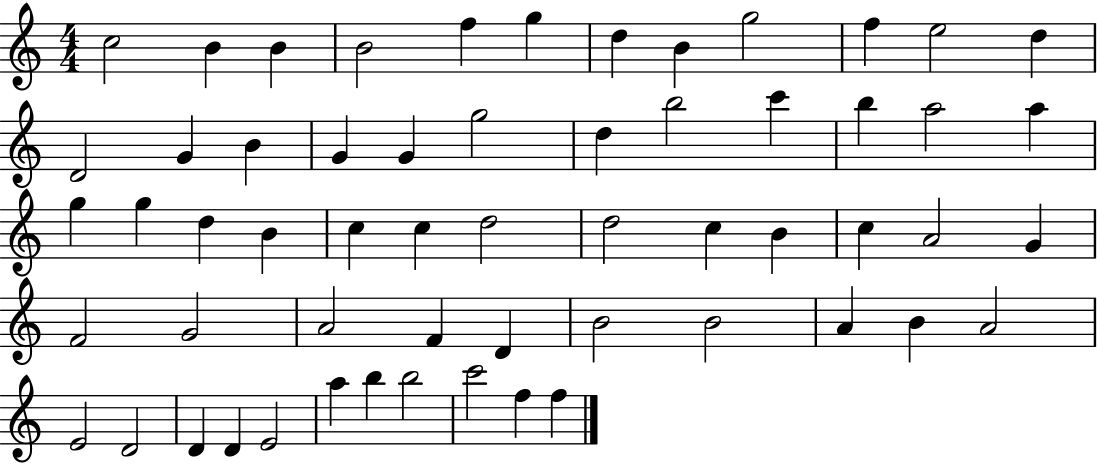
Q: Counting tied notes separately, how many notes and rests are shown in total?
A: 58